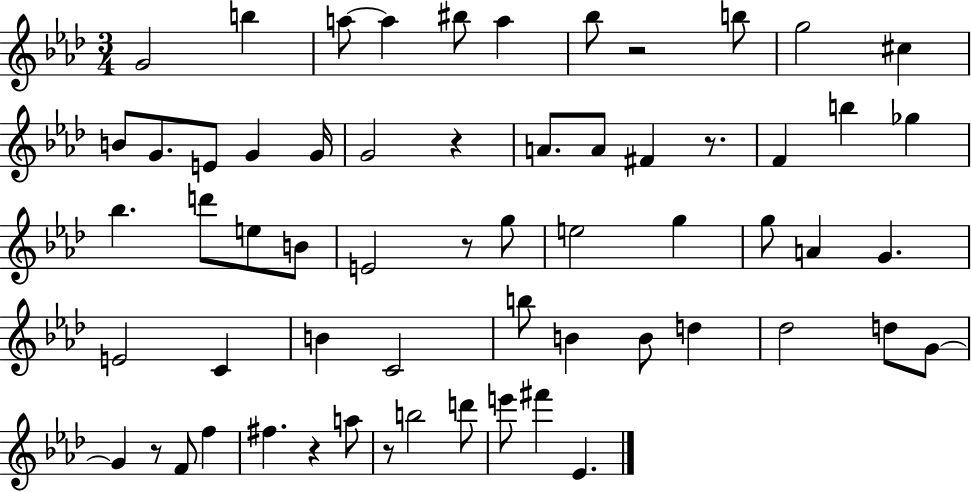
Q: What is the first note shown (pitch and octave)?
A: G4